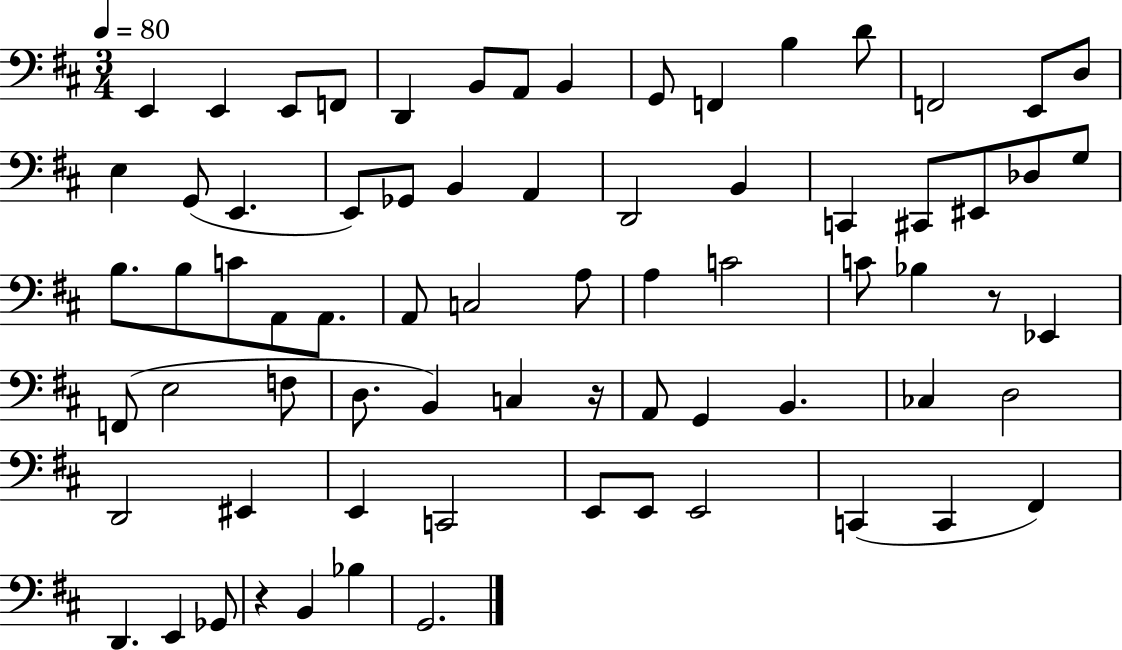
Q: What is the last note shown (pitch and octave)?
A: G2